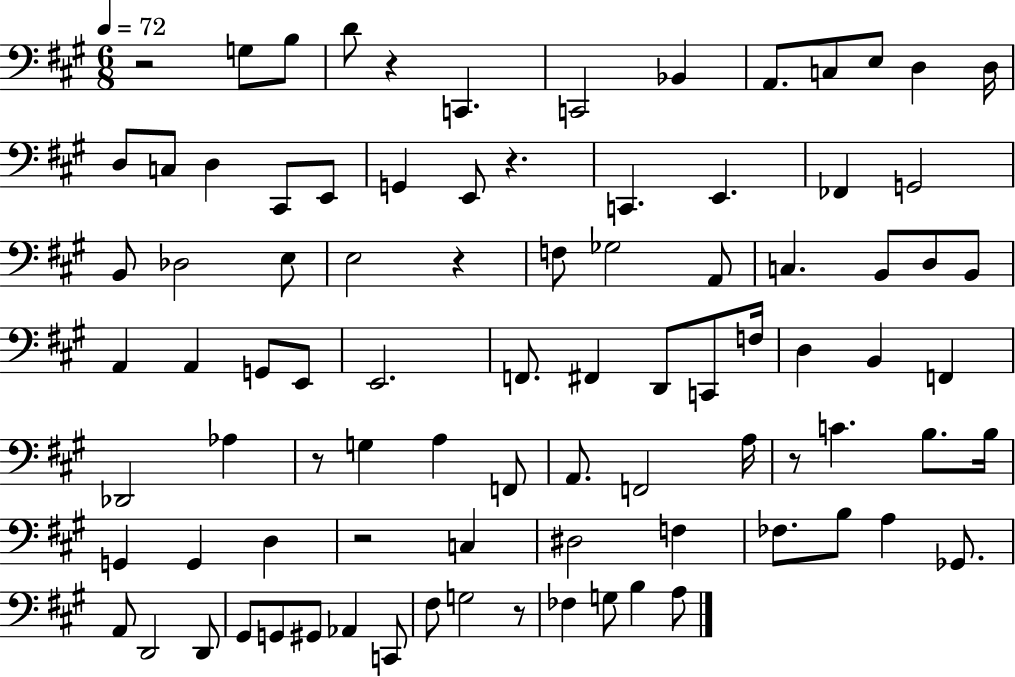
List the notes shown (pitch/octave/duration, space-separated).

R/h G3/e B3/e D4/e R/q C2/q. C2/h Bb2/q A2/e. C3/e E3/e D3/q D3/s D3/e C3/e D3/q C#2/e E2/e G2/q E2/e R/q. C2/q. E2/q. Fb2/q G2/h B2/e Db3/h E3/e E3/h R/q F3/e Gb3/h A2/e C3/q. B2/e D3/e B2/e A2/q A2/q G2/e E2/e E2/h. F2/e. F#2/q D2/e C2/e F3/s D3/q B2/q F2/q Db2/h Ab3/q R/e G3/q A3/q F2/e A2/e. F2/h A3/s R/e C4/q. B3/e. B3/s G2/q G2/q D3/q R/h C3/q D#3/h F3/q Fb3/e. B3/e A3/q Gb2/e. A2/e D2/h D2/e G#2/e G2/e G#2/e Ab2/q C2/e F#3/e G3/h R/e Fb3/q G3/e B3/q A3/e